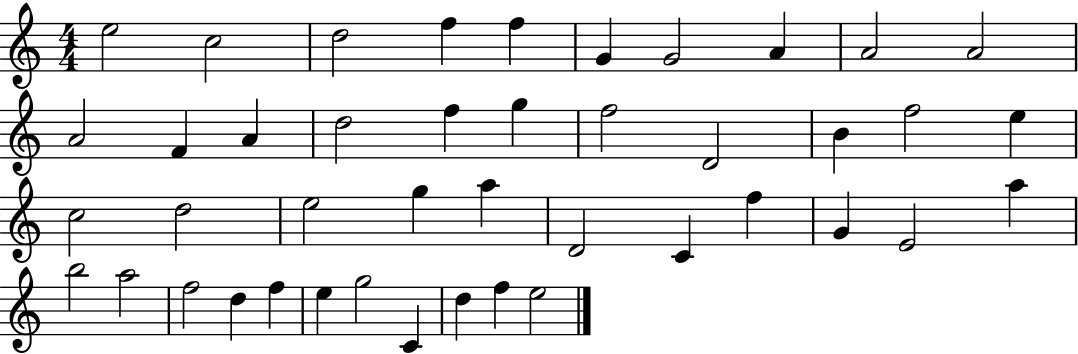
E5/h C5/h D5/h F5/q F5/q G4/q G4/h A4/q A4/h A4/h A4/h F4/q A4/q D5/h F5/q G5/q F5/h D4/h B4/q F5/h E5/q C5/h D5/h E5/h G5/q A5/q D4/h C4/q F5/q G4/q E4/h A5/q B5/h A5/h F5/h D5/q F5/q E5/q G5/h C4/q D5/q F5/q E5/h